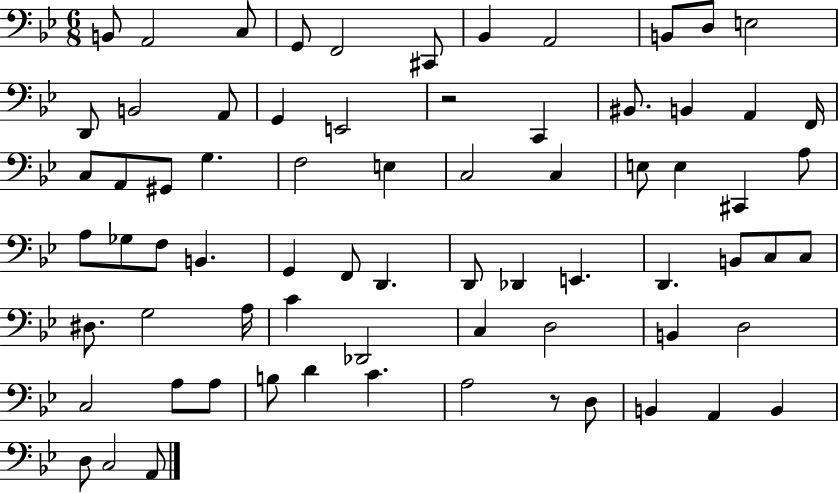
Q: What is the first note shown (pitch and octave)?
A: B2